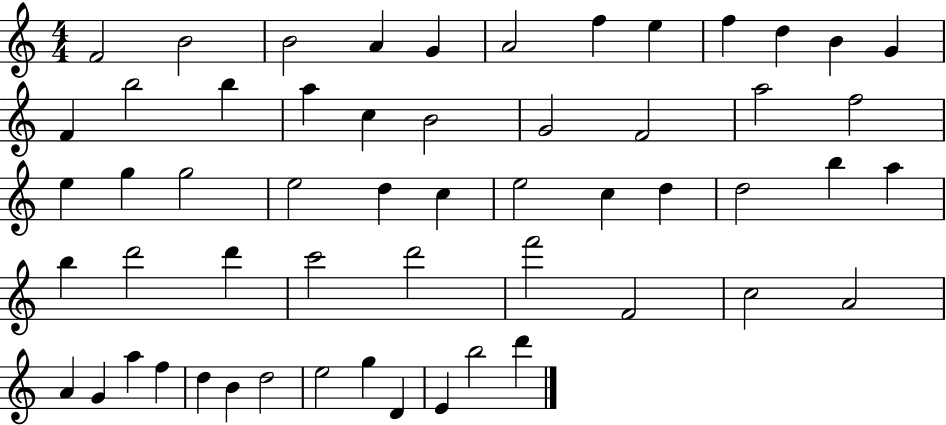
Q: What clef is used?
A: treble